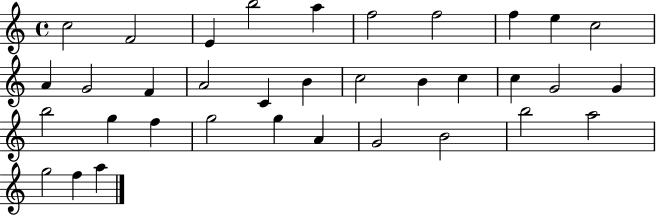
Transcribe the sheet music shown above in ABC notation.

X:1
T:
M:C
L:1/8
K:C
c4 F4 | E2 b4 a2 | f4 f4 | f2 e2 c4 |
A2 G4 F2 | A4 C2 B2 | c4 B2 c2 | c2 G4 G2 |
b4 g2 f2 | g4 g2 A2 | G4 B4 | b4 a4 |
g4 f2 a2 |]